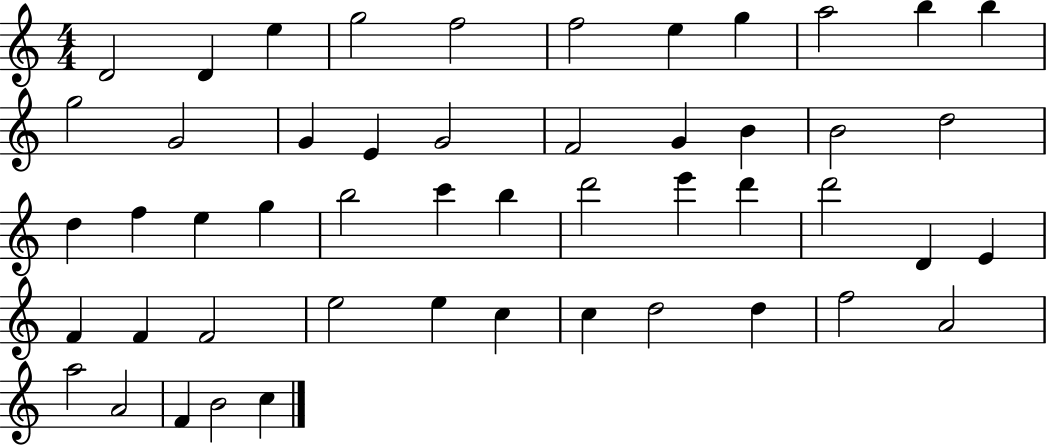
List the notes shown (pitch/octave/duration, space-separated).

D4/h D4/q E5/q G5/h F5/h F5/h E5/q G5/q A5/h B5/q B5/q G5/h G4/h G4/q E4/q G4/h F4/h G4/q B4/q B4/h D5/h D5/q F5/q E5/q G5/q B5/h C6/q B5/q D6/h E6/q D6/q D6/h D4/q E4/q F4/q F4/q F4/h E5/h E5/q C5/q C5/q D5/h D5/q F5/h A4/h A5/h A4/h F4/q B4/h C5/q